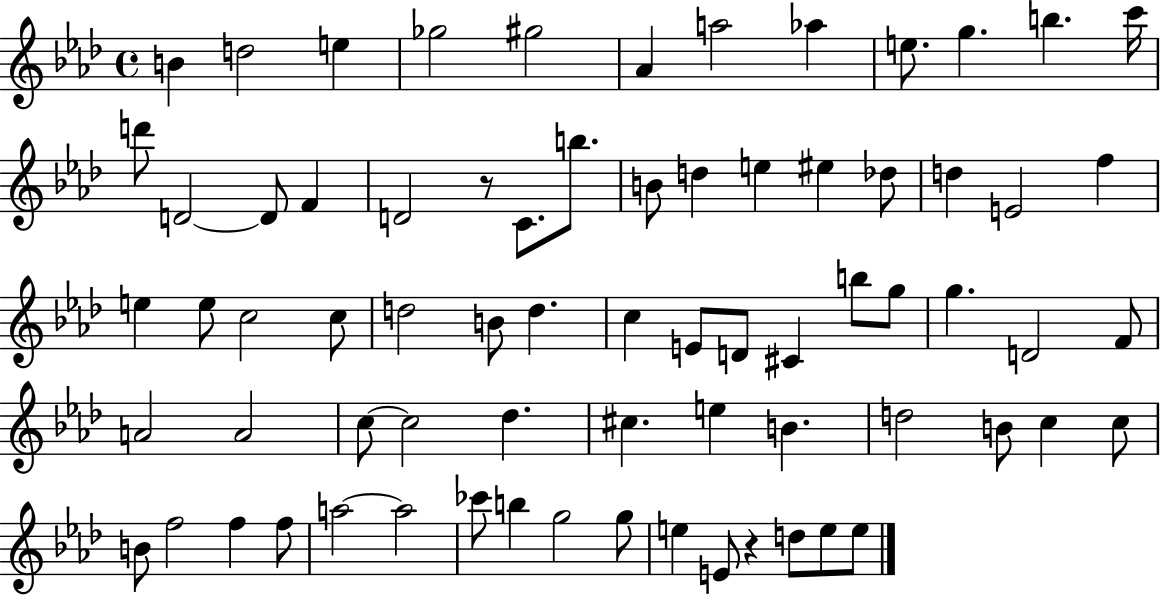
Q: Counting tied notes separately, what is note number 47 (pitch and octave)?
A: C5